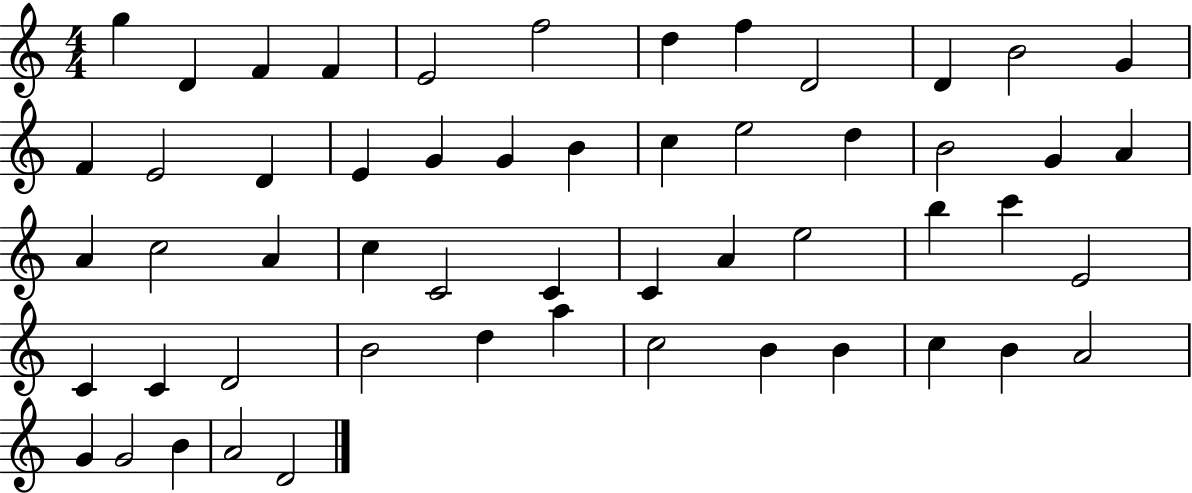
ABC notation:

X:1
T:
M:4/4
L:1/8
K:C
g2 D2 F2 F2 | E4 f4 | d2 f2 D4 | D2 B4 G2 |
F2 E4 D2 | E2 G2 G2 B2 | c2 e4 d2 | B4 G2 A2 |
A2 c4 A2 | c2 C4 C2 | C2 A2 e4 | b2 c'2 E4 |
C2 C2 D4 | B4 d2 a2 | c4 B2 B2 | c2 B2 A4 |
G2 G4 B2 | A4 D4 |]